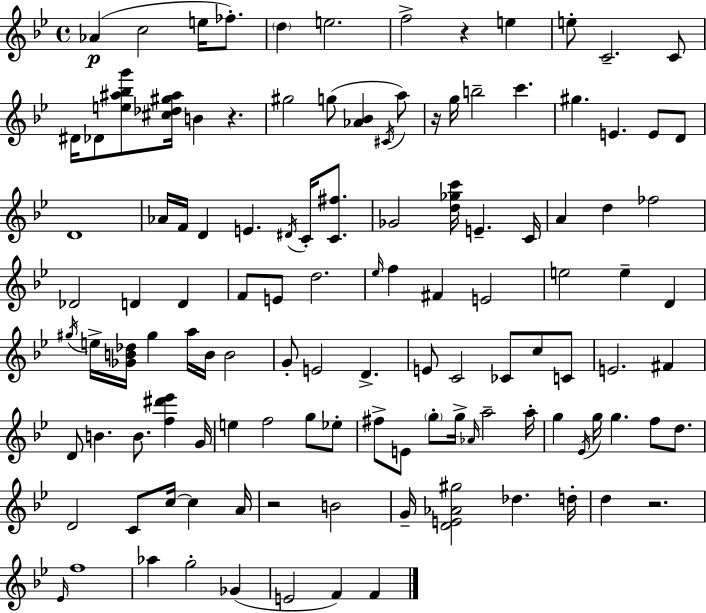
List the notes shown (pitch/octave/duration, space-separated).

Ab4/q C5/h E5/s Fb5/e. D5/q E5/h. F5/h R/q E5/q E5/e C4/h. C4/e D#4/s Db4/e [E5,A#5,Bb5,G6]/e [C#5,Db5,G#5,A#5]/s B4/q R/q. G#5/h G5/e [Ab4,Bb4]/q {C#4/s} A5/e R/s G5/s B5/h C6/q. G#5/q. E4/q. E4/e D4/e D4/w Ab4/s F4/s D4/q E4/q. {D#4/s} C4/s [C4,F#5]/e. Gb4/h [D5,Gb5,C6]/s E4/q. C4/s A4/q D5/q Fb5/h Db4/h D4/q D4/q F4/e E4/e D5/h. {Eb5/s} F5/q F#4/q E4/h E5/h E5/q D4/q {G#5/s} E5/s [Gb4,B4,Db5]/s G#5/q A5/s B4/s B4/h G4/e E4/h D4/q. E4/e C4/h Cb4/e C5/e C4/e E4/h. F#4/q D4/e B4/q. B4/e. [F5,D#6,Eb6]/q G4/s E5/q F5/h G5/e Eb5/e F#5/e E4/e G5/e G5/s {Ab4/s} A5/h A5/s G5/q {Eb4/s} G5/s G5/q. F5/e D5/e. D4/h C4/e C5/s C5/q A4/s R/h B4/h G4/s [D4,E4,Ab4,G#5]/h Db5/q. D5/s D5/q R/h. {Eb4/s} F5/w Ab5/q G5/h Gb4/q E4/h F4/q F4/q